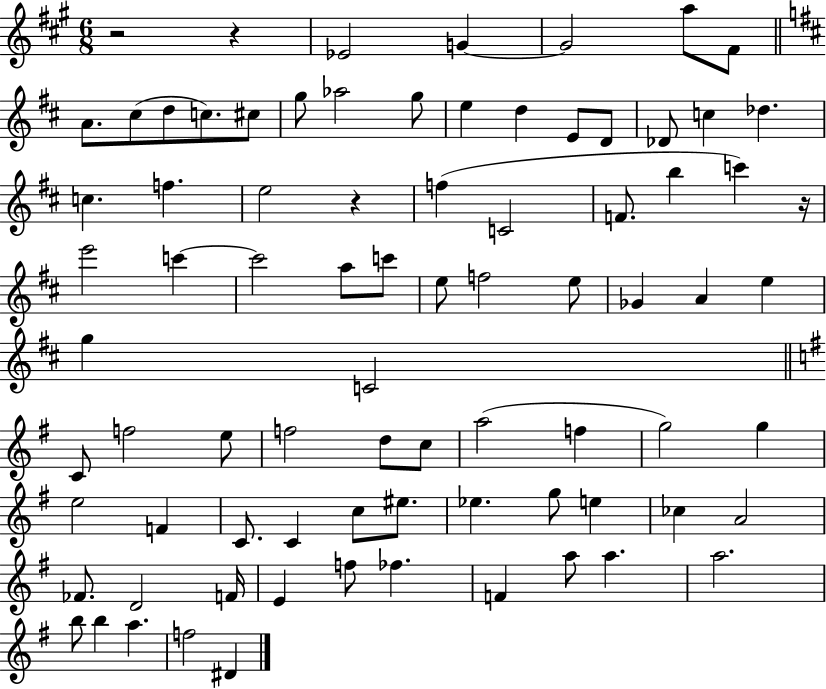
X:1
T:
M:6/8
L:1/8
K:A
z4 z2 | _E4 =G2- | =G4 a F ||
K:D
A3/2 (c d =c3/2) ^c | g _a4 g | e2 d2 E D | _D =c2 _d3 |
=c3 =f3 | e4 z2 | (=f2 =C4 | =F3/2 b2 =c'2) z/2 |
e'4 =c'2- | =c'4 a =c' | e =f4 e | _G2 A2 e2 |
g2 =C4 ||
K:G
C =f4 e | =f4 d c | (a4 =f2 | g4) g2 |
e4 =F2 | C3/2 C2 c ^e3/2 | _e3 g =e2 | _c2 A4 |
_F3/2 D4 =F/2 | E2 =f _f3 | =F2 a a3 | a6 |
b b2 a3 | =f4 ^D2 |]